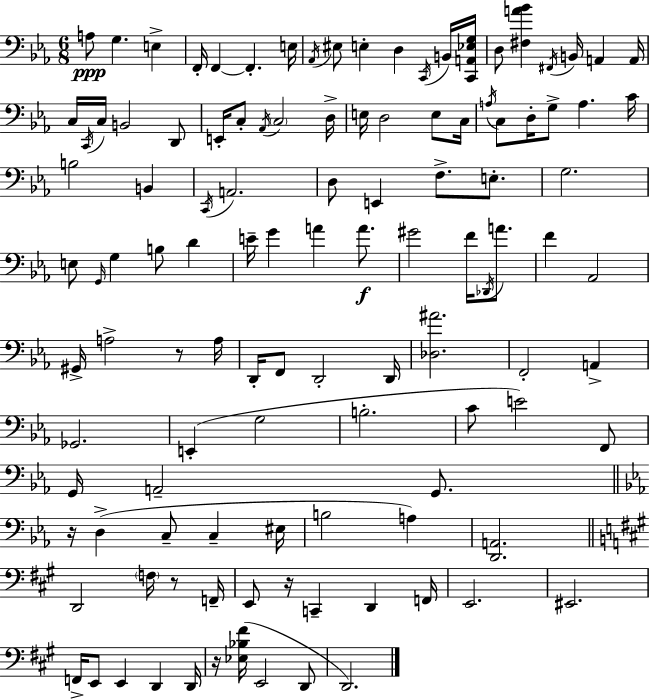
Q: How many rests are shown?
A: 5